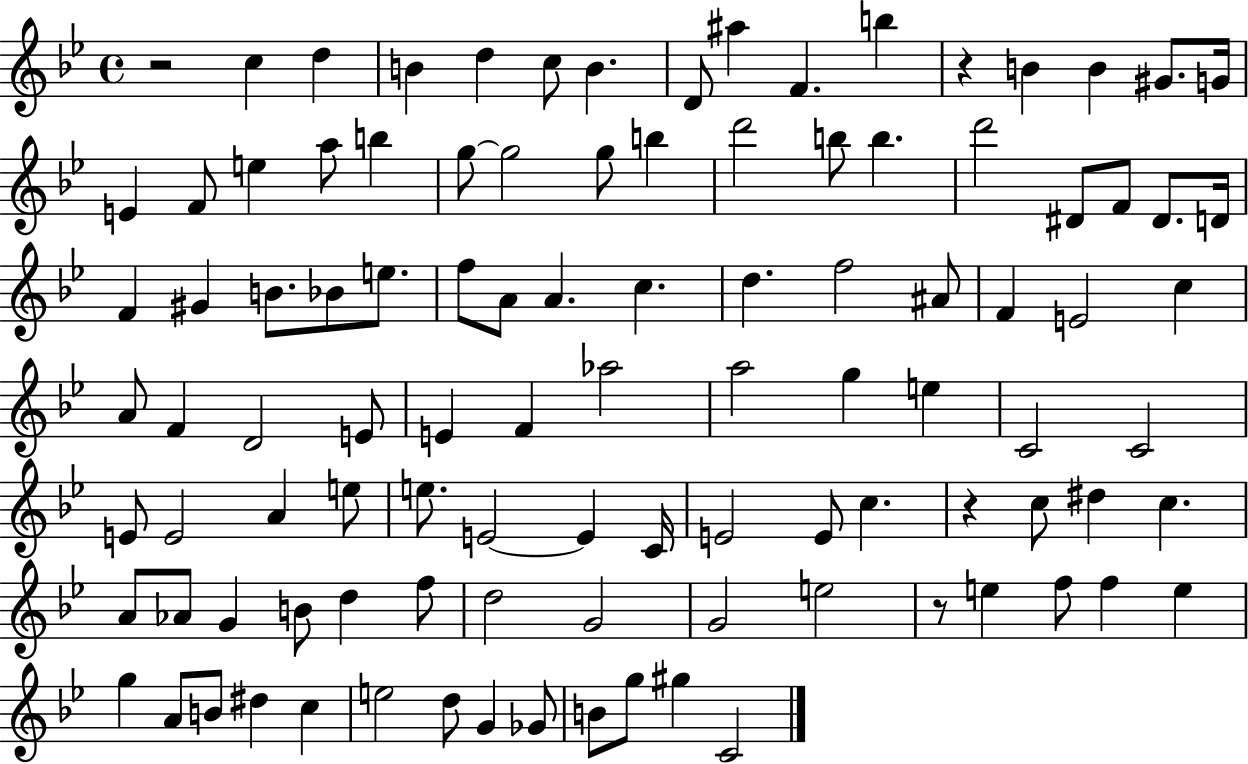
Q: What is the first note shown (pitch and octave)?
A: C5